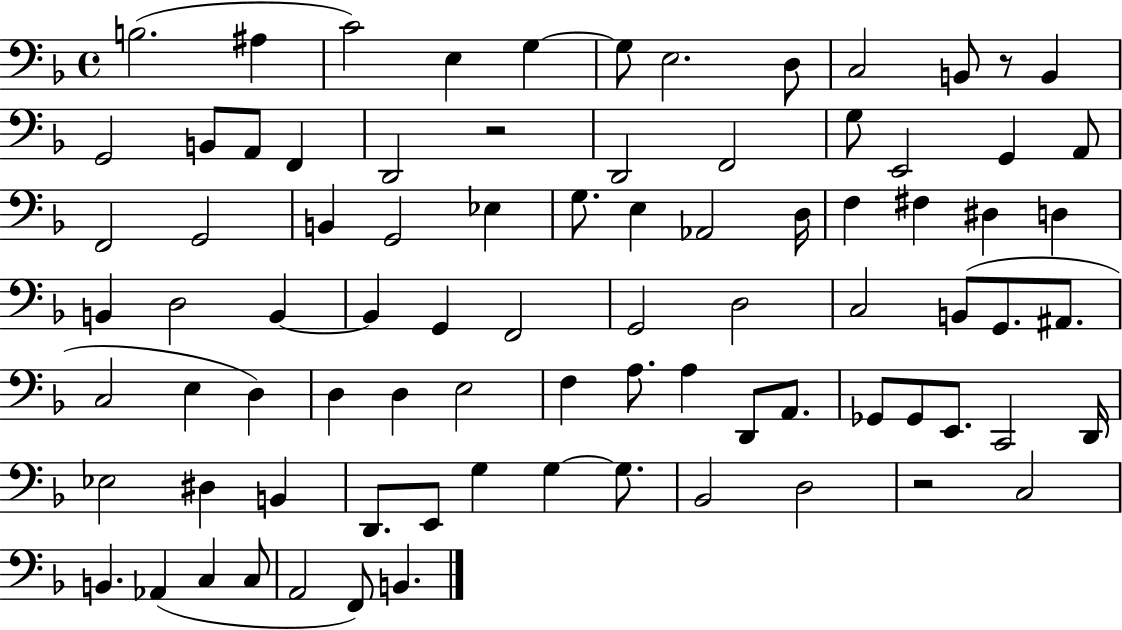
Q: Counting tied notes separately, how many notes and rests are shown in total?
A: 84